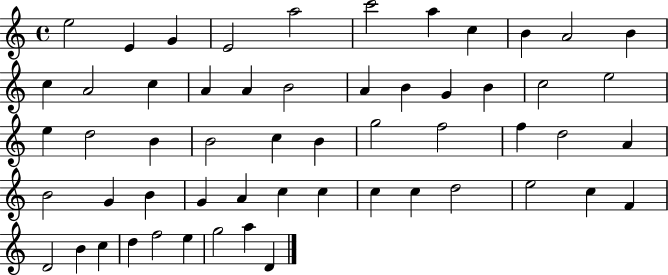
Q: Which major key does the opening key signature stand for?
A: C major